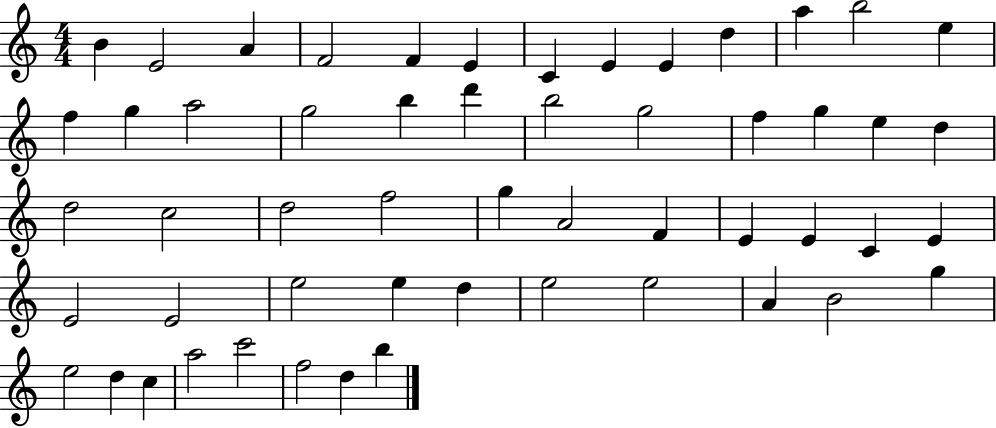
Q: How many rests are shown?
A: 0